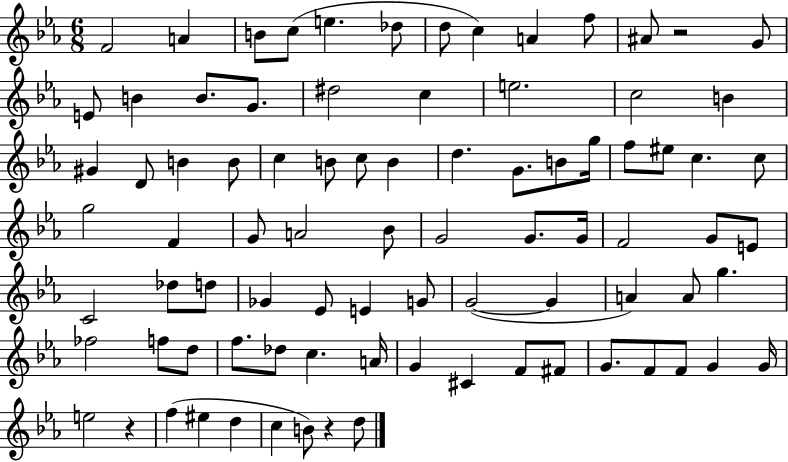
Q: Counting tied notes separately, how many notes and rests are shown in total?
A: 86